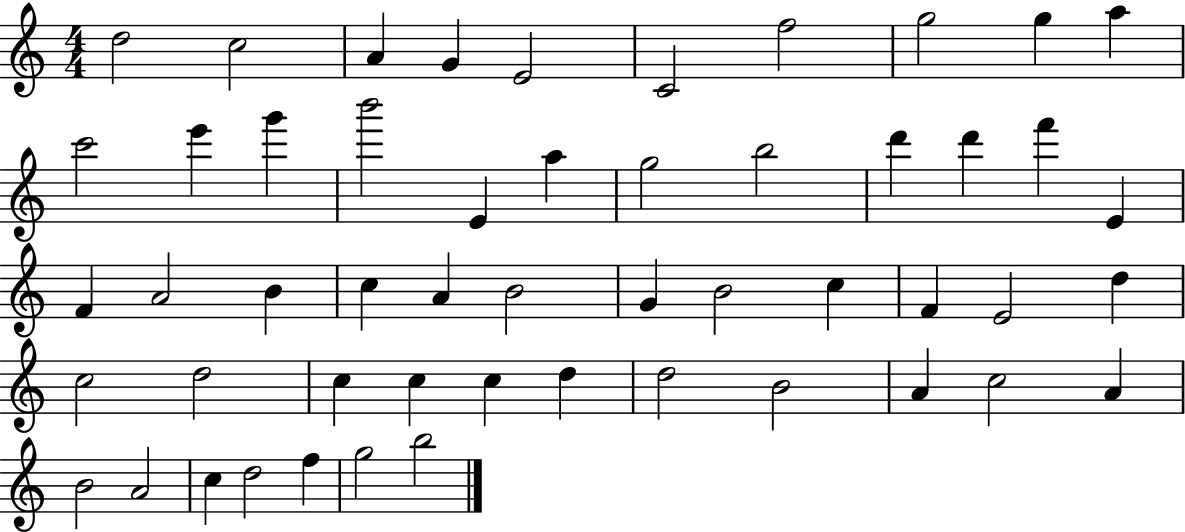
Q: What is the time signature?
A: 4/4